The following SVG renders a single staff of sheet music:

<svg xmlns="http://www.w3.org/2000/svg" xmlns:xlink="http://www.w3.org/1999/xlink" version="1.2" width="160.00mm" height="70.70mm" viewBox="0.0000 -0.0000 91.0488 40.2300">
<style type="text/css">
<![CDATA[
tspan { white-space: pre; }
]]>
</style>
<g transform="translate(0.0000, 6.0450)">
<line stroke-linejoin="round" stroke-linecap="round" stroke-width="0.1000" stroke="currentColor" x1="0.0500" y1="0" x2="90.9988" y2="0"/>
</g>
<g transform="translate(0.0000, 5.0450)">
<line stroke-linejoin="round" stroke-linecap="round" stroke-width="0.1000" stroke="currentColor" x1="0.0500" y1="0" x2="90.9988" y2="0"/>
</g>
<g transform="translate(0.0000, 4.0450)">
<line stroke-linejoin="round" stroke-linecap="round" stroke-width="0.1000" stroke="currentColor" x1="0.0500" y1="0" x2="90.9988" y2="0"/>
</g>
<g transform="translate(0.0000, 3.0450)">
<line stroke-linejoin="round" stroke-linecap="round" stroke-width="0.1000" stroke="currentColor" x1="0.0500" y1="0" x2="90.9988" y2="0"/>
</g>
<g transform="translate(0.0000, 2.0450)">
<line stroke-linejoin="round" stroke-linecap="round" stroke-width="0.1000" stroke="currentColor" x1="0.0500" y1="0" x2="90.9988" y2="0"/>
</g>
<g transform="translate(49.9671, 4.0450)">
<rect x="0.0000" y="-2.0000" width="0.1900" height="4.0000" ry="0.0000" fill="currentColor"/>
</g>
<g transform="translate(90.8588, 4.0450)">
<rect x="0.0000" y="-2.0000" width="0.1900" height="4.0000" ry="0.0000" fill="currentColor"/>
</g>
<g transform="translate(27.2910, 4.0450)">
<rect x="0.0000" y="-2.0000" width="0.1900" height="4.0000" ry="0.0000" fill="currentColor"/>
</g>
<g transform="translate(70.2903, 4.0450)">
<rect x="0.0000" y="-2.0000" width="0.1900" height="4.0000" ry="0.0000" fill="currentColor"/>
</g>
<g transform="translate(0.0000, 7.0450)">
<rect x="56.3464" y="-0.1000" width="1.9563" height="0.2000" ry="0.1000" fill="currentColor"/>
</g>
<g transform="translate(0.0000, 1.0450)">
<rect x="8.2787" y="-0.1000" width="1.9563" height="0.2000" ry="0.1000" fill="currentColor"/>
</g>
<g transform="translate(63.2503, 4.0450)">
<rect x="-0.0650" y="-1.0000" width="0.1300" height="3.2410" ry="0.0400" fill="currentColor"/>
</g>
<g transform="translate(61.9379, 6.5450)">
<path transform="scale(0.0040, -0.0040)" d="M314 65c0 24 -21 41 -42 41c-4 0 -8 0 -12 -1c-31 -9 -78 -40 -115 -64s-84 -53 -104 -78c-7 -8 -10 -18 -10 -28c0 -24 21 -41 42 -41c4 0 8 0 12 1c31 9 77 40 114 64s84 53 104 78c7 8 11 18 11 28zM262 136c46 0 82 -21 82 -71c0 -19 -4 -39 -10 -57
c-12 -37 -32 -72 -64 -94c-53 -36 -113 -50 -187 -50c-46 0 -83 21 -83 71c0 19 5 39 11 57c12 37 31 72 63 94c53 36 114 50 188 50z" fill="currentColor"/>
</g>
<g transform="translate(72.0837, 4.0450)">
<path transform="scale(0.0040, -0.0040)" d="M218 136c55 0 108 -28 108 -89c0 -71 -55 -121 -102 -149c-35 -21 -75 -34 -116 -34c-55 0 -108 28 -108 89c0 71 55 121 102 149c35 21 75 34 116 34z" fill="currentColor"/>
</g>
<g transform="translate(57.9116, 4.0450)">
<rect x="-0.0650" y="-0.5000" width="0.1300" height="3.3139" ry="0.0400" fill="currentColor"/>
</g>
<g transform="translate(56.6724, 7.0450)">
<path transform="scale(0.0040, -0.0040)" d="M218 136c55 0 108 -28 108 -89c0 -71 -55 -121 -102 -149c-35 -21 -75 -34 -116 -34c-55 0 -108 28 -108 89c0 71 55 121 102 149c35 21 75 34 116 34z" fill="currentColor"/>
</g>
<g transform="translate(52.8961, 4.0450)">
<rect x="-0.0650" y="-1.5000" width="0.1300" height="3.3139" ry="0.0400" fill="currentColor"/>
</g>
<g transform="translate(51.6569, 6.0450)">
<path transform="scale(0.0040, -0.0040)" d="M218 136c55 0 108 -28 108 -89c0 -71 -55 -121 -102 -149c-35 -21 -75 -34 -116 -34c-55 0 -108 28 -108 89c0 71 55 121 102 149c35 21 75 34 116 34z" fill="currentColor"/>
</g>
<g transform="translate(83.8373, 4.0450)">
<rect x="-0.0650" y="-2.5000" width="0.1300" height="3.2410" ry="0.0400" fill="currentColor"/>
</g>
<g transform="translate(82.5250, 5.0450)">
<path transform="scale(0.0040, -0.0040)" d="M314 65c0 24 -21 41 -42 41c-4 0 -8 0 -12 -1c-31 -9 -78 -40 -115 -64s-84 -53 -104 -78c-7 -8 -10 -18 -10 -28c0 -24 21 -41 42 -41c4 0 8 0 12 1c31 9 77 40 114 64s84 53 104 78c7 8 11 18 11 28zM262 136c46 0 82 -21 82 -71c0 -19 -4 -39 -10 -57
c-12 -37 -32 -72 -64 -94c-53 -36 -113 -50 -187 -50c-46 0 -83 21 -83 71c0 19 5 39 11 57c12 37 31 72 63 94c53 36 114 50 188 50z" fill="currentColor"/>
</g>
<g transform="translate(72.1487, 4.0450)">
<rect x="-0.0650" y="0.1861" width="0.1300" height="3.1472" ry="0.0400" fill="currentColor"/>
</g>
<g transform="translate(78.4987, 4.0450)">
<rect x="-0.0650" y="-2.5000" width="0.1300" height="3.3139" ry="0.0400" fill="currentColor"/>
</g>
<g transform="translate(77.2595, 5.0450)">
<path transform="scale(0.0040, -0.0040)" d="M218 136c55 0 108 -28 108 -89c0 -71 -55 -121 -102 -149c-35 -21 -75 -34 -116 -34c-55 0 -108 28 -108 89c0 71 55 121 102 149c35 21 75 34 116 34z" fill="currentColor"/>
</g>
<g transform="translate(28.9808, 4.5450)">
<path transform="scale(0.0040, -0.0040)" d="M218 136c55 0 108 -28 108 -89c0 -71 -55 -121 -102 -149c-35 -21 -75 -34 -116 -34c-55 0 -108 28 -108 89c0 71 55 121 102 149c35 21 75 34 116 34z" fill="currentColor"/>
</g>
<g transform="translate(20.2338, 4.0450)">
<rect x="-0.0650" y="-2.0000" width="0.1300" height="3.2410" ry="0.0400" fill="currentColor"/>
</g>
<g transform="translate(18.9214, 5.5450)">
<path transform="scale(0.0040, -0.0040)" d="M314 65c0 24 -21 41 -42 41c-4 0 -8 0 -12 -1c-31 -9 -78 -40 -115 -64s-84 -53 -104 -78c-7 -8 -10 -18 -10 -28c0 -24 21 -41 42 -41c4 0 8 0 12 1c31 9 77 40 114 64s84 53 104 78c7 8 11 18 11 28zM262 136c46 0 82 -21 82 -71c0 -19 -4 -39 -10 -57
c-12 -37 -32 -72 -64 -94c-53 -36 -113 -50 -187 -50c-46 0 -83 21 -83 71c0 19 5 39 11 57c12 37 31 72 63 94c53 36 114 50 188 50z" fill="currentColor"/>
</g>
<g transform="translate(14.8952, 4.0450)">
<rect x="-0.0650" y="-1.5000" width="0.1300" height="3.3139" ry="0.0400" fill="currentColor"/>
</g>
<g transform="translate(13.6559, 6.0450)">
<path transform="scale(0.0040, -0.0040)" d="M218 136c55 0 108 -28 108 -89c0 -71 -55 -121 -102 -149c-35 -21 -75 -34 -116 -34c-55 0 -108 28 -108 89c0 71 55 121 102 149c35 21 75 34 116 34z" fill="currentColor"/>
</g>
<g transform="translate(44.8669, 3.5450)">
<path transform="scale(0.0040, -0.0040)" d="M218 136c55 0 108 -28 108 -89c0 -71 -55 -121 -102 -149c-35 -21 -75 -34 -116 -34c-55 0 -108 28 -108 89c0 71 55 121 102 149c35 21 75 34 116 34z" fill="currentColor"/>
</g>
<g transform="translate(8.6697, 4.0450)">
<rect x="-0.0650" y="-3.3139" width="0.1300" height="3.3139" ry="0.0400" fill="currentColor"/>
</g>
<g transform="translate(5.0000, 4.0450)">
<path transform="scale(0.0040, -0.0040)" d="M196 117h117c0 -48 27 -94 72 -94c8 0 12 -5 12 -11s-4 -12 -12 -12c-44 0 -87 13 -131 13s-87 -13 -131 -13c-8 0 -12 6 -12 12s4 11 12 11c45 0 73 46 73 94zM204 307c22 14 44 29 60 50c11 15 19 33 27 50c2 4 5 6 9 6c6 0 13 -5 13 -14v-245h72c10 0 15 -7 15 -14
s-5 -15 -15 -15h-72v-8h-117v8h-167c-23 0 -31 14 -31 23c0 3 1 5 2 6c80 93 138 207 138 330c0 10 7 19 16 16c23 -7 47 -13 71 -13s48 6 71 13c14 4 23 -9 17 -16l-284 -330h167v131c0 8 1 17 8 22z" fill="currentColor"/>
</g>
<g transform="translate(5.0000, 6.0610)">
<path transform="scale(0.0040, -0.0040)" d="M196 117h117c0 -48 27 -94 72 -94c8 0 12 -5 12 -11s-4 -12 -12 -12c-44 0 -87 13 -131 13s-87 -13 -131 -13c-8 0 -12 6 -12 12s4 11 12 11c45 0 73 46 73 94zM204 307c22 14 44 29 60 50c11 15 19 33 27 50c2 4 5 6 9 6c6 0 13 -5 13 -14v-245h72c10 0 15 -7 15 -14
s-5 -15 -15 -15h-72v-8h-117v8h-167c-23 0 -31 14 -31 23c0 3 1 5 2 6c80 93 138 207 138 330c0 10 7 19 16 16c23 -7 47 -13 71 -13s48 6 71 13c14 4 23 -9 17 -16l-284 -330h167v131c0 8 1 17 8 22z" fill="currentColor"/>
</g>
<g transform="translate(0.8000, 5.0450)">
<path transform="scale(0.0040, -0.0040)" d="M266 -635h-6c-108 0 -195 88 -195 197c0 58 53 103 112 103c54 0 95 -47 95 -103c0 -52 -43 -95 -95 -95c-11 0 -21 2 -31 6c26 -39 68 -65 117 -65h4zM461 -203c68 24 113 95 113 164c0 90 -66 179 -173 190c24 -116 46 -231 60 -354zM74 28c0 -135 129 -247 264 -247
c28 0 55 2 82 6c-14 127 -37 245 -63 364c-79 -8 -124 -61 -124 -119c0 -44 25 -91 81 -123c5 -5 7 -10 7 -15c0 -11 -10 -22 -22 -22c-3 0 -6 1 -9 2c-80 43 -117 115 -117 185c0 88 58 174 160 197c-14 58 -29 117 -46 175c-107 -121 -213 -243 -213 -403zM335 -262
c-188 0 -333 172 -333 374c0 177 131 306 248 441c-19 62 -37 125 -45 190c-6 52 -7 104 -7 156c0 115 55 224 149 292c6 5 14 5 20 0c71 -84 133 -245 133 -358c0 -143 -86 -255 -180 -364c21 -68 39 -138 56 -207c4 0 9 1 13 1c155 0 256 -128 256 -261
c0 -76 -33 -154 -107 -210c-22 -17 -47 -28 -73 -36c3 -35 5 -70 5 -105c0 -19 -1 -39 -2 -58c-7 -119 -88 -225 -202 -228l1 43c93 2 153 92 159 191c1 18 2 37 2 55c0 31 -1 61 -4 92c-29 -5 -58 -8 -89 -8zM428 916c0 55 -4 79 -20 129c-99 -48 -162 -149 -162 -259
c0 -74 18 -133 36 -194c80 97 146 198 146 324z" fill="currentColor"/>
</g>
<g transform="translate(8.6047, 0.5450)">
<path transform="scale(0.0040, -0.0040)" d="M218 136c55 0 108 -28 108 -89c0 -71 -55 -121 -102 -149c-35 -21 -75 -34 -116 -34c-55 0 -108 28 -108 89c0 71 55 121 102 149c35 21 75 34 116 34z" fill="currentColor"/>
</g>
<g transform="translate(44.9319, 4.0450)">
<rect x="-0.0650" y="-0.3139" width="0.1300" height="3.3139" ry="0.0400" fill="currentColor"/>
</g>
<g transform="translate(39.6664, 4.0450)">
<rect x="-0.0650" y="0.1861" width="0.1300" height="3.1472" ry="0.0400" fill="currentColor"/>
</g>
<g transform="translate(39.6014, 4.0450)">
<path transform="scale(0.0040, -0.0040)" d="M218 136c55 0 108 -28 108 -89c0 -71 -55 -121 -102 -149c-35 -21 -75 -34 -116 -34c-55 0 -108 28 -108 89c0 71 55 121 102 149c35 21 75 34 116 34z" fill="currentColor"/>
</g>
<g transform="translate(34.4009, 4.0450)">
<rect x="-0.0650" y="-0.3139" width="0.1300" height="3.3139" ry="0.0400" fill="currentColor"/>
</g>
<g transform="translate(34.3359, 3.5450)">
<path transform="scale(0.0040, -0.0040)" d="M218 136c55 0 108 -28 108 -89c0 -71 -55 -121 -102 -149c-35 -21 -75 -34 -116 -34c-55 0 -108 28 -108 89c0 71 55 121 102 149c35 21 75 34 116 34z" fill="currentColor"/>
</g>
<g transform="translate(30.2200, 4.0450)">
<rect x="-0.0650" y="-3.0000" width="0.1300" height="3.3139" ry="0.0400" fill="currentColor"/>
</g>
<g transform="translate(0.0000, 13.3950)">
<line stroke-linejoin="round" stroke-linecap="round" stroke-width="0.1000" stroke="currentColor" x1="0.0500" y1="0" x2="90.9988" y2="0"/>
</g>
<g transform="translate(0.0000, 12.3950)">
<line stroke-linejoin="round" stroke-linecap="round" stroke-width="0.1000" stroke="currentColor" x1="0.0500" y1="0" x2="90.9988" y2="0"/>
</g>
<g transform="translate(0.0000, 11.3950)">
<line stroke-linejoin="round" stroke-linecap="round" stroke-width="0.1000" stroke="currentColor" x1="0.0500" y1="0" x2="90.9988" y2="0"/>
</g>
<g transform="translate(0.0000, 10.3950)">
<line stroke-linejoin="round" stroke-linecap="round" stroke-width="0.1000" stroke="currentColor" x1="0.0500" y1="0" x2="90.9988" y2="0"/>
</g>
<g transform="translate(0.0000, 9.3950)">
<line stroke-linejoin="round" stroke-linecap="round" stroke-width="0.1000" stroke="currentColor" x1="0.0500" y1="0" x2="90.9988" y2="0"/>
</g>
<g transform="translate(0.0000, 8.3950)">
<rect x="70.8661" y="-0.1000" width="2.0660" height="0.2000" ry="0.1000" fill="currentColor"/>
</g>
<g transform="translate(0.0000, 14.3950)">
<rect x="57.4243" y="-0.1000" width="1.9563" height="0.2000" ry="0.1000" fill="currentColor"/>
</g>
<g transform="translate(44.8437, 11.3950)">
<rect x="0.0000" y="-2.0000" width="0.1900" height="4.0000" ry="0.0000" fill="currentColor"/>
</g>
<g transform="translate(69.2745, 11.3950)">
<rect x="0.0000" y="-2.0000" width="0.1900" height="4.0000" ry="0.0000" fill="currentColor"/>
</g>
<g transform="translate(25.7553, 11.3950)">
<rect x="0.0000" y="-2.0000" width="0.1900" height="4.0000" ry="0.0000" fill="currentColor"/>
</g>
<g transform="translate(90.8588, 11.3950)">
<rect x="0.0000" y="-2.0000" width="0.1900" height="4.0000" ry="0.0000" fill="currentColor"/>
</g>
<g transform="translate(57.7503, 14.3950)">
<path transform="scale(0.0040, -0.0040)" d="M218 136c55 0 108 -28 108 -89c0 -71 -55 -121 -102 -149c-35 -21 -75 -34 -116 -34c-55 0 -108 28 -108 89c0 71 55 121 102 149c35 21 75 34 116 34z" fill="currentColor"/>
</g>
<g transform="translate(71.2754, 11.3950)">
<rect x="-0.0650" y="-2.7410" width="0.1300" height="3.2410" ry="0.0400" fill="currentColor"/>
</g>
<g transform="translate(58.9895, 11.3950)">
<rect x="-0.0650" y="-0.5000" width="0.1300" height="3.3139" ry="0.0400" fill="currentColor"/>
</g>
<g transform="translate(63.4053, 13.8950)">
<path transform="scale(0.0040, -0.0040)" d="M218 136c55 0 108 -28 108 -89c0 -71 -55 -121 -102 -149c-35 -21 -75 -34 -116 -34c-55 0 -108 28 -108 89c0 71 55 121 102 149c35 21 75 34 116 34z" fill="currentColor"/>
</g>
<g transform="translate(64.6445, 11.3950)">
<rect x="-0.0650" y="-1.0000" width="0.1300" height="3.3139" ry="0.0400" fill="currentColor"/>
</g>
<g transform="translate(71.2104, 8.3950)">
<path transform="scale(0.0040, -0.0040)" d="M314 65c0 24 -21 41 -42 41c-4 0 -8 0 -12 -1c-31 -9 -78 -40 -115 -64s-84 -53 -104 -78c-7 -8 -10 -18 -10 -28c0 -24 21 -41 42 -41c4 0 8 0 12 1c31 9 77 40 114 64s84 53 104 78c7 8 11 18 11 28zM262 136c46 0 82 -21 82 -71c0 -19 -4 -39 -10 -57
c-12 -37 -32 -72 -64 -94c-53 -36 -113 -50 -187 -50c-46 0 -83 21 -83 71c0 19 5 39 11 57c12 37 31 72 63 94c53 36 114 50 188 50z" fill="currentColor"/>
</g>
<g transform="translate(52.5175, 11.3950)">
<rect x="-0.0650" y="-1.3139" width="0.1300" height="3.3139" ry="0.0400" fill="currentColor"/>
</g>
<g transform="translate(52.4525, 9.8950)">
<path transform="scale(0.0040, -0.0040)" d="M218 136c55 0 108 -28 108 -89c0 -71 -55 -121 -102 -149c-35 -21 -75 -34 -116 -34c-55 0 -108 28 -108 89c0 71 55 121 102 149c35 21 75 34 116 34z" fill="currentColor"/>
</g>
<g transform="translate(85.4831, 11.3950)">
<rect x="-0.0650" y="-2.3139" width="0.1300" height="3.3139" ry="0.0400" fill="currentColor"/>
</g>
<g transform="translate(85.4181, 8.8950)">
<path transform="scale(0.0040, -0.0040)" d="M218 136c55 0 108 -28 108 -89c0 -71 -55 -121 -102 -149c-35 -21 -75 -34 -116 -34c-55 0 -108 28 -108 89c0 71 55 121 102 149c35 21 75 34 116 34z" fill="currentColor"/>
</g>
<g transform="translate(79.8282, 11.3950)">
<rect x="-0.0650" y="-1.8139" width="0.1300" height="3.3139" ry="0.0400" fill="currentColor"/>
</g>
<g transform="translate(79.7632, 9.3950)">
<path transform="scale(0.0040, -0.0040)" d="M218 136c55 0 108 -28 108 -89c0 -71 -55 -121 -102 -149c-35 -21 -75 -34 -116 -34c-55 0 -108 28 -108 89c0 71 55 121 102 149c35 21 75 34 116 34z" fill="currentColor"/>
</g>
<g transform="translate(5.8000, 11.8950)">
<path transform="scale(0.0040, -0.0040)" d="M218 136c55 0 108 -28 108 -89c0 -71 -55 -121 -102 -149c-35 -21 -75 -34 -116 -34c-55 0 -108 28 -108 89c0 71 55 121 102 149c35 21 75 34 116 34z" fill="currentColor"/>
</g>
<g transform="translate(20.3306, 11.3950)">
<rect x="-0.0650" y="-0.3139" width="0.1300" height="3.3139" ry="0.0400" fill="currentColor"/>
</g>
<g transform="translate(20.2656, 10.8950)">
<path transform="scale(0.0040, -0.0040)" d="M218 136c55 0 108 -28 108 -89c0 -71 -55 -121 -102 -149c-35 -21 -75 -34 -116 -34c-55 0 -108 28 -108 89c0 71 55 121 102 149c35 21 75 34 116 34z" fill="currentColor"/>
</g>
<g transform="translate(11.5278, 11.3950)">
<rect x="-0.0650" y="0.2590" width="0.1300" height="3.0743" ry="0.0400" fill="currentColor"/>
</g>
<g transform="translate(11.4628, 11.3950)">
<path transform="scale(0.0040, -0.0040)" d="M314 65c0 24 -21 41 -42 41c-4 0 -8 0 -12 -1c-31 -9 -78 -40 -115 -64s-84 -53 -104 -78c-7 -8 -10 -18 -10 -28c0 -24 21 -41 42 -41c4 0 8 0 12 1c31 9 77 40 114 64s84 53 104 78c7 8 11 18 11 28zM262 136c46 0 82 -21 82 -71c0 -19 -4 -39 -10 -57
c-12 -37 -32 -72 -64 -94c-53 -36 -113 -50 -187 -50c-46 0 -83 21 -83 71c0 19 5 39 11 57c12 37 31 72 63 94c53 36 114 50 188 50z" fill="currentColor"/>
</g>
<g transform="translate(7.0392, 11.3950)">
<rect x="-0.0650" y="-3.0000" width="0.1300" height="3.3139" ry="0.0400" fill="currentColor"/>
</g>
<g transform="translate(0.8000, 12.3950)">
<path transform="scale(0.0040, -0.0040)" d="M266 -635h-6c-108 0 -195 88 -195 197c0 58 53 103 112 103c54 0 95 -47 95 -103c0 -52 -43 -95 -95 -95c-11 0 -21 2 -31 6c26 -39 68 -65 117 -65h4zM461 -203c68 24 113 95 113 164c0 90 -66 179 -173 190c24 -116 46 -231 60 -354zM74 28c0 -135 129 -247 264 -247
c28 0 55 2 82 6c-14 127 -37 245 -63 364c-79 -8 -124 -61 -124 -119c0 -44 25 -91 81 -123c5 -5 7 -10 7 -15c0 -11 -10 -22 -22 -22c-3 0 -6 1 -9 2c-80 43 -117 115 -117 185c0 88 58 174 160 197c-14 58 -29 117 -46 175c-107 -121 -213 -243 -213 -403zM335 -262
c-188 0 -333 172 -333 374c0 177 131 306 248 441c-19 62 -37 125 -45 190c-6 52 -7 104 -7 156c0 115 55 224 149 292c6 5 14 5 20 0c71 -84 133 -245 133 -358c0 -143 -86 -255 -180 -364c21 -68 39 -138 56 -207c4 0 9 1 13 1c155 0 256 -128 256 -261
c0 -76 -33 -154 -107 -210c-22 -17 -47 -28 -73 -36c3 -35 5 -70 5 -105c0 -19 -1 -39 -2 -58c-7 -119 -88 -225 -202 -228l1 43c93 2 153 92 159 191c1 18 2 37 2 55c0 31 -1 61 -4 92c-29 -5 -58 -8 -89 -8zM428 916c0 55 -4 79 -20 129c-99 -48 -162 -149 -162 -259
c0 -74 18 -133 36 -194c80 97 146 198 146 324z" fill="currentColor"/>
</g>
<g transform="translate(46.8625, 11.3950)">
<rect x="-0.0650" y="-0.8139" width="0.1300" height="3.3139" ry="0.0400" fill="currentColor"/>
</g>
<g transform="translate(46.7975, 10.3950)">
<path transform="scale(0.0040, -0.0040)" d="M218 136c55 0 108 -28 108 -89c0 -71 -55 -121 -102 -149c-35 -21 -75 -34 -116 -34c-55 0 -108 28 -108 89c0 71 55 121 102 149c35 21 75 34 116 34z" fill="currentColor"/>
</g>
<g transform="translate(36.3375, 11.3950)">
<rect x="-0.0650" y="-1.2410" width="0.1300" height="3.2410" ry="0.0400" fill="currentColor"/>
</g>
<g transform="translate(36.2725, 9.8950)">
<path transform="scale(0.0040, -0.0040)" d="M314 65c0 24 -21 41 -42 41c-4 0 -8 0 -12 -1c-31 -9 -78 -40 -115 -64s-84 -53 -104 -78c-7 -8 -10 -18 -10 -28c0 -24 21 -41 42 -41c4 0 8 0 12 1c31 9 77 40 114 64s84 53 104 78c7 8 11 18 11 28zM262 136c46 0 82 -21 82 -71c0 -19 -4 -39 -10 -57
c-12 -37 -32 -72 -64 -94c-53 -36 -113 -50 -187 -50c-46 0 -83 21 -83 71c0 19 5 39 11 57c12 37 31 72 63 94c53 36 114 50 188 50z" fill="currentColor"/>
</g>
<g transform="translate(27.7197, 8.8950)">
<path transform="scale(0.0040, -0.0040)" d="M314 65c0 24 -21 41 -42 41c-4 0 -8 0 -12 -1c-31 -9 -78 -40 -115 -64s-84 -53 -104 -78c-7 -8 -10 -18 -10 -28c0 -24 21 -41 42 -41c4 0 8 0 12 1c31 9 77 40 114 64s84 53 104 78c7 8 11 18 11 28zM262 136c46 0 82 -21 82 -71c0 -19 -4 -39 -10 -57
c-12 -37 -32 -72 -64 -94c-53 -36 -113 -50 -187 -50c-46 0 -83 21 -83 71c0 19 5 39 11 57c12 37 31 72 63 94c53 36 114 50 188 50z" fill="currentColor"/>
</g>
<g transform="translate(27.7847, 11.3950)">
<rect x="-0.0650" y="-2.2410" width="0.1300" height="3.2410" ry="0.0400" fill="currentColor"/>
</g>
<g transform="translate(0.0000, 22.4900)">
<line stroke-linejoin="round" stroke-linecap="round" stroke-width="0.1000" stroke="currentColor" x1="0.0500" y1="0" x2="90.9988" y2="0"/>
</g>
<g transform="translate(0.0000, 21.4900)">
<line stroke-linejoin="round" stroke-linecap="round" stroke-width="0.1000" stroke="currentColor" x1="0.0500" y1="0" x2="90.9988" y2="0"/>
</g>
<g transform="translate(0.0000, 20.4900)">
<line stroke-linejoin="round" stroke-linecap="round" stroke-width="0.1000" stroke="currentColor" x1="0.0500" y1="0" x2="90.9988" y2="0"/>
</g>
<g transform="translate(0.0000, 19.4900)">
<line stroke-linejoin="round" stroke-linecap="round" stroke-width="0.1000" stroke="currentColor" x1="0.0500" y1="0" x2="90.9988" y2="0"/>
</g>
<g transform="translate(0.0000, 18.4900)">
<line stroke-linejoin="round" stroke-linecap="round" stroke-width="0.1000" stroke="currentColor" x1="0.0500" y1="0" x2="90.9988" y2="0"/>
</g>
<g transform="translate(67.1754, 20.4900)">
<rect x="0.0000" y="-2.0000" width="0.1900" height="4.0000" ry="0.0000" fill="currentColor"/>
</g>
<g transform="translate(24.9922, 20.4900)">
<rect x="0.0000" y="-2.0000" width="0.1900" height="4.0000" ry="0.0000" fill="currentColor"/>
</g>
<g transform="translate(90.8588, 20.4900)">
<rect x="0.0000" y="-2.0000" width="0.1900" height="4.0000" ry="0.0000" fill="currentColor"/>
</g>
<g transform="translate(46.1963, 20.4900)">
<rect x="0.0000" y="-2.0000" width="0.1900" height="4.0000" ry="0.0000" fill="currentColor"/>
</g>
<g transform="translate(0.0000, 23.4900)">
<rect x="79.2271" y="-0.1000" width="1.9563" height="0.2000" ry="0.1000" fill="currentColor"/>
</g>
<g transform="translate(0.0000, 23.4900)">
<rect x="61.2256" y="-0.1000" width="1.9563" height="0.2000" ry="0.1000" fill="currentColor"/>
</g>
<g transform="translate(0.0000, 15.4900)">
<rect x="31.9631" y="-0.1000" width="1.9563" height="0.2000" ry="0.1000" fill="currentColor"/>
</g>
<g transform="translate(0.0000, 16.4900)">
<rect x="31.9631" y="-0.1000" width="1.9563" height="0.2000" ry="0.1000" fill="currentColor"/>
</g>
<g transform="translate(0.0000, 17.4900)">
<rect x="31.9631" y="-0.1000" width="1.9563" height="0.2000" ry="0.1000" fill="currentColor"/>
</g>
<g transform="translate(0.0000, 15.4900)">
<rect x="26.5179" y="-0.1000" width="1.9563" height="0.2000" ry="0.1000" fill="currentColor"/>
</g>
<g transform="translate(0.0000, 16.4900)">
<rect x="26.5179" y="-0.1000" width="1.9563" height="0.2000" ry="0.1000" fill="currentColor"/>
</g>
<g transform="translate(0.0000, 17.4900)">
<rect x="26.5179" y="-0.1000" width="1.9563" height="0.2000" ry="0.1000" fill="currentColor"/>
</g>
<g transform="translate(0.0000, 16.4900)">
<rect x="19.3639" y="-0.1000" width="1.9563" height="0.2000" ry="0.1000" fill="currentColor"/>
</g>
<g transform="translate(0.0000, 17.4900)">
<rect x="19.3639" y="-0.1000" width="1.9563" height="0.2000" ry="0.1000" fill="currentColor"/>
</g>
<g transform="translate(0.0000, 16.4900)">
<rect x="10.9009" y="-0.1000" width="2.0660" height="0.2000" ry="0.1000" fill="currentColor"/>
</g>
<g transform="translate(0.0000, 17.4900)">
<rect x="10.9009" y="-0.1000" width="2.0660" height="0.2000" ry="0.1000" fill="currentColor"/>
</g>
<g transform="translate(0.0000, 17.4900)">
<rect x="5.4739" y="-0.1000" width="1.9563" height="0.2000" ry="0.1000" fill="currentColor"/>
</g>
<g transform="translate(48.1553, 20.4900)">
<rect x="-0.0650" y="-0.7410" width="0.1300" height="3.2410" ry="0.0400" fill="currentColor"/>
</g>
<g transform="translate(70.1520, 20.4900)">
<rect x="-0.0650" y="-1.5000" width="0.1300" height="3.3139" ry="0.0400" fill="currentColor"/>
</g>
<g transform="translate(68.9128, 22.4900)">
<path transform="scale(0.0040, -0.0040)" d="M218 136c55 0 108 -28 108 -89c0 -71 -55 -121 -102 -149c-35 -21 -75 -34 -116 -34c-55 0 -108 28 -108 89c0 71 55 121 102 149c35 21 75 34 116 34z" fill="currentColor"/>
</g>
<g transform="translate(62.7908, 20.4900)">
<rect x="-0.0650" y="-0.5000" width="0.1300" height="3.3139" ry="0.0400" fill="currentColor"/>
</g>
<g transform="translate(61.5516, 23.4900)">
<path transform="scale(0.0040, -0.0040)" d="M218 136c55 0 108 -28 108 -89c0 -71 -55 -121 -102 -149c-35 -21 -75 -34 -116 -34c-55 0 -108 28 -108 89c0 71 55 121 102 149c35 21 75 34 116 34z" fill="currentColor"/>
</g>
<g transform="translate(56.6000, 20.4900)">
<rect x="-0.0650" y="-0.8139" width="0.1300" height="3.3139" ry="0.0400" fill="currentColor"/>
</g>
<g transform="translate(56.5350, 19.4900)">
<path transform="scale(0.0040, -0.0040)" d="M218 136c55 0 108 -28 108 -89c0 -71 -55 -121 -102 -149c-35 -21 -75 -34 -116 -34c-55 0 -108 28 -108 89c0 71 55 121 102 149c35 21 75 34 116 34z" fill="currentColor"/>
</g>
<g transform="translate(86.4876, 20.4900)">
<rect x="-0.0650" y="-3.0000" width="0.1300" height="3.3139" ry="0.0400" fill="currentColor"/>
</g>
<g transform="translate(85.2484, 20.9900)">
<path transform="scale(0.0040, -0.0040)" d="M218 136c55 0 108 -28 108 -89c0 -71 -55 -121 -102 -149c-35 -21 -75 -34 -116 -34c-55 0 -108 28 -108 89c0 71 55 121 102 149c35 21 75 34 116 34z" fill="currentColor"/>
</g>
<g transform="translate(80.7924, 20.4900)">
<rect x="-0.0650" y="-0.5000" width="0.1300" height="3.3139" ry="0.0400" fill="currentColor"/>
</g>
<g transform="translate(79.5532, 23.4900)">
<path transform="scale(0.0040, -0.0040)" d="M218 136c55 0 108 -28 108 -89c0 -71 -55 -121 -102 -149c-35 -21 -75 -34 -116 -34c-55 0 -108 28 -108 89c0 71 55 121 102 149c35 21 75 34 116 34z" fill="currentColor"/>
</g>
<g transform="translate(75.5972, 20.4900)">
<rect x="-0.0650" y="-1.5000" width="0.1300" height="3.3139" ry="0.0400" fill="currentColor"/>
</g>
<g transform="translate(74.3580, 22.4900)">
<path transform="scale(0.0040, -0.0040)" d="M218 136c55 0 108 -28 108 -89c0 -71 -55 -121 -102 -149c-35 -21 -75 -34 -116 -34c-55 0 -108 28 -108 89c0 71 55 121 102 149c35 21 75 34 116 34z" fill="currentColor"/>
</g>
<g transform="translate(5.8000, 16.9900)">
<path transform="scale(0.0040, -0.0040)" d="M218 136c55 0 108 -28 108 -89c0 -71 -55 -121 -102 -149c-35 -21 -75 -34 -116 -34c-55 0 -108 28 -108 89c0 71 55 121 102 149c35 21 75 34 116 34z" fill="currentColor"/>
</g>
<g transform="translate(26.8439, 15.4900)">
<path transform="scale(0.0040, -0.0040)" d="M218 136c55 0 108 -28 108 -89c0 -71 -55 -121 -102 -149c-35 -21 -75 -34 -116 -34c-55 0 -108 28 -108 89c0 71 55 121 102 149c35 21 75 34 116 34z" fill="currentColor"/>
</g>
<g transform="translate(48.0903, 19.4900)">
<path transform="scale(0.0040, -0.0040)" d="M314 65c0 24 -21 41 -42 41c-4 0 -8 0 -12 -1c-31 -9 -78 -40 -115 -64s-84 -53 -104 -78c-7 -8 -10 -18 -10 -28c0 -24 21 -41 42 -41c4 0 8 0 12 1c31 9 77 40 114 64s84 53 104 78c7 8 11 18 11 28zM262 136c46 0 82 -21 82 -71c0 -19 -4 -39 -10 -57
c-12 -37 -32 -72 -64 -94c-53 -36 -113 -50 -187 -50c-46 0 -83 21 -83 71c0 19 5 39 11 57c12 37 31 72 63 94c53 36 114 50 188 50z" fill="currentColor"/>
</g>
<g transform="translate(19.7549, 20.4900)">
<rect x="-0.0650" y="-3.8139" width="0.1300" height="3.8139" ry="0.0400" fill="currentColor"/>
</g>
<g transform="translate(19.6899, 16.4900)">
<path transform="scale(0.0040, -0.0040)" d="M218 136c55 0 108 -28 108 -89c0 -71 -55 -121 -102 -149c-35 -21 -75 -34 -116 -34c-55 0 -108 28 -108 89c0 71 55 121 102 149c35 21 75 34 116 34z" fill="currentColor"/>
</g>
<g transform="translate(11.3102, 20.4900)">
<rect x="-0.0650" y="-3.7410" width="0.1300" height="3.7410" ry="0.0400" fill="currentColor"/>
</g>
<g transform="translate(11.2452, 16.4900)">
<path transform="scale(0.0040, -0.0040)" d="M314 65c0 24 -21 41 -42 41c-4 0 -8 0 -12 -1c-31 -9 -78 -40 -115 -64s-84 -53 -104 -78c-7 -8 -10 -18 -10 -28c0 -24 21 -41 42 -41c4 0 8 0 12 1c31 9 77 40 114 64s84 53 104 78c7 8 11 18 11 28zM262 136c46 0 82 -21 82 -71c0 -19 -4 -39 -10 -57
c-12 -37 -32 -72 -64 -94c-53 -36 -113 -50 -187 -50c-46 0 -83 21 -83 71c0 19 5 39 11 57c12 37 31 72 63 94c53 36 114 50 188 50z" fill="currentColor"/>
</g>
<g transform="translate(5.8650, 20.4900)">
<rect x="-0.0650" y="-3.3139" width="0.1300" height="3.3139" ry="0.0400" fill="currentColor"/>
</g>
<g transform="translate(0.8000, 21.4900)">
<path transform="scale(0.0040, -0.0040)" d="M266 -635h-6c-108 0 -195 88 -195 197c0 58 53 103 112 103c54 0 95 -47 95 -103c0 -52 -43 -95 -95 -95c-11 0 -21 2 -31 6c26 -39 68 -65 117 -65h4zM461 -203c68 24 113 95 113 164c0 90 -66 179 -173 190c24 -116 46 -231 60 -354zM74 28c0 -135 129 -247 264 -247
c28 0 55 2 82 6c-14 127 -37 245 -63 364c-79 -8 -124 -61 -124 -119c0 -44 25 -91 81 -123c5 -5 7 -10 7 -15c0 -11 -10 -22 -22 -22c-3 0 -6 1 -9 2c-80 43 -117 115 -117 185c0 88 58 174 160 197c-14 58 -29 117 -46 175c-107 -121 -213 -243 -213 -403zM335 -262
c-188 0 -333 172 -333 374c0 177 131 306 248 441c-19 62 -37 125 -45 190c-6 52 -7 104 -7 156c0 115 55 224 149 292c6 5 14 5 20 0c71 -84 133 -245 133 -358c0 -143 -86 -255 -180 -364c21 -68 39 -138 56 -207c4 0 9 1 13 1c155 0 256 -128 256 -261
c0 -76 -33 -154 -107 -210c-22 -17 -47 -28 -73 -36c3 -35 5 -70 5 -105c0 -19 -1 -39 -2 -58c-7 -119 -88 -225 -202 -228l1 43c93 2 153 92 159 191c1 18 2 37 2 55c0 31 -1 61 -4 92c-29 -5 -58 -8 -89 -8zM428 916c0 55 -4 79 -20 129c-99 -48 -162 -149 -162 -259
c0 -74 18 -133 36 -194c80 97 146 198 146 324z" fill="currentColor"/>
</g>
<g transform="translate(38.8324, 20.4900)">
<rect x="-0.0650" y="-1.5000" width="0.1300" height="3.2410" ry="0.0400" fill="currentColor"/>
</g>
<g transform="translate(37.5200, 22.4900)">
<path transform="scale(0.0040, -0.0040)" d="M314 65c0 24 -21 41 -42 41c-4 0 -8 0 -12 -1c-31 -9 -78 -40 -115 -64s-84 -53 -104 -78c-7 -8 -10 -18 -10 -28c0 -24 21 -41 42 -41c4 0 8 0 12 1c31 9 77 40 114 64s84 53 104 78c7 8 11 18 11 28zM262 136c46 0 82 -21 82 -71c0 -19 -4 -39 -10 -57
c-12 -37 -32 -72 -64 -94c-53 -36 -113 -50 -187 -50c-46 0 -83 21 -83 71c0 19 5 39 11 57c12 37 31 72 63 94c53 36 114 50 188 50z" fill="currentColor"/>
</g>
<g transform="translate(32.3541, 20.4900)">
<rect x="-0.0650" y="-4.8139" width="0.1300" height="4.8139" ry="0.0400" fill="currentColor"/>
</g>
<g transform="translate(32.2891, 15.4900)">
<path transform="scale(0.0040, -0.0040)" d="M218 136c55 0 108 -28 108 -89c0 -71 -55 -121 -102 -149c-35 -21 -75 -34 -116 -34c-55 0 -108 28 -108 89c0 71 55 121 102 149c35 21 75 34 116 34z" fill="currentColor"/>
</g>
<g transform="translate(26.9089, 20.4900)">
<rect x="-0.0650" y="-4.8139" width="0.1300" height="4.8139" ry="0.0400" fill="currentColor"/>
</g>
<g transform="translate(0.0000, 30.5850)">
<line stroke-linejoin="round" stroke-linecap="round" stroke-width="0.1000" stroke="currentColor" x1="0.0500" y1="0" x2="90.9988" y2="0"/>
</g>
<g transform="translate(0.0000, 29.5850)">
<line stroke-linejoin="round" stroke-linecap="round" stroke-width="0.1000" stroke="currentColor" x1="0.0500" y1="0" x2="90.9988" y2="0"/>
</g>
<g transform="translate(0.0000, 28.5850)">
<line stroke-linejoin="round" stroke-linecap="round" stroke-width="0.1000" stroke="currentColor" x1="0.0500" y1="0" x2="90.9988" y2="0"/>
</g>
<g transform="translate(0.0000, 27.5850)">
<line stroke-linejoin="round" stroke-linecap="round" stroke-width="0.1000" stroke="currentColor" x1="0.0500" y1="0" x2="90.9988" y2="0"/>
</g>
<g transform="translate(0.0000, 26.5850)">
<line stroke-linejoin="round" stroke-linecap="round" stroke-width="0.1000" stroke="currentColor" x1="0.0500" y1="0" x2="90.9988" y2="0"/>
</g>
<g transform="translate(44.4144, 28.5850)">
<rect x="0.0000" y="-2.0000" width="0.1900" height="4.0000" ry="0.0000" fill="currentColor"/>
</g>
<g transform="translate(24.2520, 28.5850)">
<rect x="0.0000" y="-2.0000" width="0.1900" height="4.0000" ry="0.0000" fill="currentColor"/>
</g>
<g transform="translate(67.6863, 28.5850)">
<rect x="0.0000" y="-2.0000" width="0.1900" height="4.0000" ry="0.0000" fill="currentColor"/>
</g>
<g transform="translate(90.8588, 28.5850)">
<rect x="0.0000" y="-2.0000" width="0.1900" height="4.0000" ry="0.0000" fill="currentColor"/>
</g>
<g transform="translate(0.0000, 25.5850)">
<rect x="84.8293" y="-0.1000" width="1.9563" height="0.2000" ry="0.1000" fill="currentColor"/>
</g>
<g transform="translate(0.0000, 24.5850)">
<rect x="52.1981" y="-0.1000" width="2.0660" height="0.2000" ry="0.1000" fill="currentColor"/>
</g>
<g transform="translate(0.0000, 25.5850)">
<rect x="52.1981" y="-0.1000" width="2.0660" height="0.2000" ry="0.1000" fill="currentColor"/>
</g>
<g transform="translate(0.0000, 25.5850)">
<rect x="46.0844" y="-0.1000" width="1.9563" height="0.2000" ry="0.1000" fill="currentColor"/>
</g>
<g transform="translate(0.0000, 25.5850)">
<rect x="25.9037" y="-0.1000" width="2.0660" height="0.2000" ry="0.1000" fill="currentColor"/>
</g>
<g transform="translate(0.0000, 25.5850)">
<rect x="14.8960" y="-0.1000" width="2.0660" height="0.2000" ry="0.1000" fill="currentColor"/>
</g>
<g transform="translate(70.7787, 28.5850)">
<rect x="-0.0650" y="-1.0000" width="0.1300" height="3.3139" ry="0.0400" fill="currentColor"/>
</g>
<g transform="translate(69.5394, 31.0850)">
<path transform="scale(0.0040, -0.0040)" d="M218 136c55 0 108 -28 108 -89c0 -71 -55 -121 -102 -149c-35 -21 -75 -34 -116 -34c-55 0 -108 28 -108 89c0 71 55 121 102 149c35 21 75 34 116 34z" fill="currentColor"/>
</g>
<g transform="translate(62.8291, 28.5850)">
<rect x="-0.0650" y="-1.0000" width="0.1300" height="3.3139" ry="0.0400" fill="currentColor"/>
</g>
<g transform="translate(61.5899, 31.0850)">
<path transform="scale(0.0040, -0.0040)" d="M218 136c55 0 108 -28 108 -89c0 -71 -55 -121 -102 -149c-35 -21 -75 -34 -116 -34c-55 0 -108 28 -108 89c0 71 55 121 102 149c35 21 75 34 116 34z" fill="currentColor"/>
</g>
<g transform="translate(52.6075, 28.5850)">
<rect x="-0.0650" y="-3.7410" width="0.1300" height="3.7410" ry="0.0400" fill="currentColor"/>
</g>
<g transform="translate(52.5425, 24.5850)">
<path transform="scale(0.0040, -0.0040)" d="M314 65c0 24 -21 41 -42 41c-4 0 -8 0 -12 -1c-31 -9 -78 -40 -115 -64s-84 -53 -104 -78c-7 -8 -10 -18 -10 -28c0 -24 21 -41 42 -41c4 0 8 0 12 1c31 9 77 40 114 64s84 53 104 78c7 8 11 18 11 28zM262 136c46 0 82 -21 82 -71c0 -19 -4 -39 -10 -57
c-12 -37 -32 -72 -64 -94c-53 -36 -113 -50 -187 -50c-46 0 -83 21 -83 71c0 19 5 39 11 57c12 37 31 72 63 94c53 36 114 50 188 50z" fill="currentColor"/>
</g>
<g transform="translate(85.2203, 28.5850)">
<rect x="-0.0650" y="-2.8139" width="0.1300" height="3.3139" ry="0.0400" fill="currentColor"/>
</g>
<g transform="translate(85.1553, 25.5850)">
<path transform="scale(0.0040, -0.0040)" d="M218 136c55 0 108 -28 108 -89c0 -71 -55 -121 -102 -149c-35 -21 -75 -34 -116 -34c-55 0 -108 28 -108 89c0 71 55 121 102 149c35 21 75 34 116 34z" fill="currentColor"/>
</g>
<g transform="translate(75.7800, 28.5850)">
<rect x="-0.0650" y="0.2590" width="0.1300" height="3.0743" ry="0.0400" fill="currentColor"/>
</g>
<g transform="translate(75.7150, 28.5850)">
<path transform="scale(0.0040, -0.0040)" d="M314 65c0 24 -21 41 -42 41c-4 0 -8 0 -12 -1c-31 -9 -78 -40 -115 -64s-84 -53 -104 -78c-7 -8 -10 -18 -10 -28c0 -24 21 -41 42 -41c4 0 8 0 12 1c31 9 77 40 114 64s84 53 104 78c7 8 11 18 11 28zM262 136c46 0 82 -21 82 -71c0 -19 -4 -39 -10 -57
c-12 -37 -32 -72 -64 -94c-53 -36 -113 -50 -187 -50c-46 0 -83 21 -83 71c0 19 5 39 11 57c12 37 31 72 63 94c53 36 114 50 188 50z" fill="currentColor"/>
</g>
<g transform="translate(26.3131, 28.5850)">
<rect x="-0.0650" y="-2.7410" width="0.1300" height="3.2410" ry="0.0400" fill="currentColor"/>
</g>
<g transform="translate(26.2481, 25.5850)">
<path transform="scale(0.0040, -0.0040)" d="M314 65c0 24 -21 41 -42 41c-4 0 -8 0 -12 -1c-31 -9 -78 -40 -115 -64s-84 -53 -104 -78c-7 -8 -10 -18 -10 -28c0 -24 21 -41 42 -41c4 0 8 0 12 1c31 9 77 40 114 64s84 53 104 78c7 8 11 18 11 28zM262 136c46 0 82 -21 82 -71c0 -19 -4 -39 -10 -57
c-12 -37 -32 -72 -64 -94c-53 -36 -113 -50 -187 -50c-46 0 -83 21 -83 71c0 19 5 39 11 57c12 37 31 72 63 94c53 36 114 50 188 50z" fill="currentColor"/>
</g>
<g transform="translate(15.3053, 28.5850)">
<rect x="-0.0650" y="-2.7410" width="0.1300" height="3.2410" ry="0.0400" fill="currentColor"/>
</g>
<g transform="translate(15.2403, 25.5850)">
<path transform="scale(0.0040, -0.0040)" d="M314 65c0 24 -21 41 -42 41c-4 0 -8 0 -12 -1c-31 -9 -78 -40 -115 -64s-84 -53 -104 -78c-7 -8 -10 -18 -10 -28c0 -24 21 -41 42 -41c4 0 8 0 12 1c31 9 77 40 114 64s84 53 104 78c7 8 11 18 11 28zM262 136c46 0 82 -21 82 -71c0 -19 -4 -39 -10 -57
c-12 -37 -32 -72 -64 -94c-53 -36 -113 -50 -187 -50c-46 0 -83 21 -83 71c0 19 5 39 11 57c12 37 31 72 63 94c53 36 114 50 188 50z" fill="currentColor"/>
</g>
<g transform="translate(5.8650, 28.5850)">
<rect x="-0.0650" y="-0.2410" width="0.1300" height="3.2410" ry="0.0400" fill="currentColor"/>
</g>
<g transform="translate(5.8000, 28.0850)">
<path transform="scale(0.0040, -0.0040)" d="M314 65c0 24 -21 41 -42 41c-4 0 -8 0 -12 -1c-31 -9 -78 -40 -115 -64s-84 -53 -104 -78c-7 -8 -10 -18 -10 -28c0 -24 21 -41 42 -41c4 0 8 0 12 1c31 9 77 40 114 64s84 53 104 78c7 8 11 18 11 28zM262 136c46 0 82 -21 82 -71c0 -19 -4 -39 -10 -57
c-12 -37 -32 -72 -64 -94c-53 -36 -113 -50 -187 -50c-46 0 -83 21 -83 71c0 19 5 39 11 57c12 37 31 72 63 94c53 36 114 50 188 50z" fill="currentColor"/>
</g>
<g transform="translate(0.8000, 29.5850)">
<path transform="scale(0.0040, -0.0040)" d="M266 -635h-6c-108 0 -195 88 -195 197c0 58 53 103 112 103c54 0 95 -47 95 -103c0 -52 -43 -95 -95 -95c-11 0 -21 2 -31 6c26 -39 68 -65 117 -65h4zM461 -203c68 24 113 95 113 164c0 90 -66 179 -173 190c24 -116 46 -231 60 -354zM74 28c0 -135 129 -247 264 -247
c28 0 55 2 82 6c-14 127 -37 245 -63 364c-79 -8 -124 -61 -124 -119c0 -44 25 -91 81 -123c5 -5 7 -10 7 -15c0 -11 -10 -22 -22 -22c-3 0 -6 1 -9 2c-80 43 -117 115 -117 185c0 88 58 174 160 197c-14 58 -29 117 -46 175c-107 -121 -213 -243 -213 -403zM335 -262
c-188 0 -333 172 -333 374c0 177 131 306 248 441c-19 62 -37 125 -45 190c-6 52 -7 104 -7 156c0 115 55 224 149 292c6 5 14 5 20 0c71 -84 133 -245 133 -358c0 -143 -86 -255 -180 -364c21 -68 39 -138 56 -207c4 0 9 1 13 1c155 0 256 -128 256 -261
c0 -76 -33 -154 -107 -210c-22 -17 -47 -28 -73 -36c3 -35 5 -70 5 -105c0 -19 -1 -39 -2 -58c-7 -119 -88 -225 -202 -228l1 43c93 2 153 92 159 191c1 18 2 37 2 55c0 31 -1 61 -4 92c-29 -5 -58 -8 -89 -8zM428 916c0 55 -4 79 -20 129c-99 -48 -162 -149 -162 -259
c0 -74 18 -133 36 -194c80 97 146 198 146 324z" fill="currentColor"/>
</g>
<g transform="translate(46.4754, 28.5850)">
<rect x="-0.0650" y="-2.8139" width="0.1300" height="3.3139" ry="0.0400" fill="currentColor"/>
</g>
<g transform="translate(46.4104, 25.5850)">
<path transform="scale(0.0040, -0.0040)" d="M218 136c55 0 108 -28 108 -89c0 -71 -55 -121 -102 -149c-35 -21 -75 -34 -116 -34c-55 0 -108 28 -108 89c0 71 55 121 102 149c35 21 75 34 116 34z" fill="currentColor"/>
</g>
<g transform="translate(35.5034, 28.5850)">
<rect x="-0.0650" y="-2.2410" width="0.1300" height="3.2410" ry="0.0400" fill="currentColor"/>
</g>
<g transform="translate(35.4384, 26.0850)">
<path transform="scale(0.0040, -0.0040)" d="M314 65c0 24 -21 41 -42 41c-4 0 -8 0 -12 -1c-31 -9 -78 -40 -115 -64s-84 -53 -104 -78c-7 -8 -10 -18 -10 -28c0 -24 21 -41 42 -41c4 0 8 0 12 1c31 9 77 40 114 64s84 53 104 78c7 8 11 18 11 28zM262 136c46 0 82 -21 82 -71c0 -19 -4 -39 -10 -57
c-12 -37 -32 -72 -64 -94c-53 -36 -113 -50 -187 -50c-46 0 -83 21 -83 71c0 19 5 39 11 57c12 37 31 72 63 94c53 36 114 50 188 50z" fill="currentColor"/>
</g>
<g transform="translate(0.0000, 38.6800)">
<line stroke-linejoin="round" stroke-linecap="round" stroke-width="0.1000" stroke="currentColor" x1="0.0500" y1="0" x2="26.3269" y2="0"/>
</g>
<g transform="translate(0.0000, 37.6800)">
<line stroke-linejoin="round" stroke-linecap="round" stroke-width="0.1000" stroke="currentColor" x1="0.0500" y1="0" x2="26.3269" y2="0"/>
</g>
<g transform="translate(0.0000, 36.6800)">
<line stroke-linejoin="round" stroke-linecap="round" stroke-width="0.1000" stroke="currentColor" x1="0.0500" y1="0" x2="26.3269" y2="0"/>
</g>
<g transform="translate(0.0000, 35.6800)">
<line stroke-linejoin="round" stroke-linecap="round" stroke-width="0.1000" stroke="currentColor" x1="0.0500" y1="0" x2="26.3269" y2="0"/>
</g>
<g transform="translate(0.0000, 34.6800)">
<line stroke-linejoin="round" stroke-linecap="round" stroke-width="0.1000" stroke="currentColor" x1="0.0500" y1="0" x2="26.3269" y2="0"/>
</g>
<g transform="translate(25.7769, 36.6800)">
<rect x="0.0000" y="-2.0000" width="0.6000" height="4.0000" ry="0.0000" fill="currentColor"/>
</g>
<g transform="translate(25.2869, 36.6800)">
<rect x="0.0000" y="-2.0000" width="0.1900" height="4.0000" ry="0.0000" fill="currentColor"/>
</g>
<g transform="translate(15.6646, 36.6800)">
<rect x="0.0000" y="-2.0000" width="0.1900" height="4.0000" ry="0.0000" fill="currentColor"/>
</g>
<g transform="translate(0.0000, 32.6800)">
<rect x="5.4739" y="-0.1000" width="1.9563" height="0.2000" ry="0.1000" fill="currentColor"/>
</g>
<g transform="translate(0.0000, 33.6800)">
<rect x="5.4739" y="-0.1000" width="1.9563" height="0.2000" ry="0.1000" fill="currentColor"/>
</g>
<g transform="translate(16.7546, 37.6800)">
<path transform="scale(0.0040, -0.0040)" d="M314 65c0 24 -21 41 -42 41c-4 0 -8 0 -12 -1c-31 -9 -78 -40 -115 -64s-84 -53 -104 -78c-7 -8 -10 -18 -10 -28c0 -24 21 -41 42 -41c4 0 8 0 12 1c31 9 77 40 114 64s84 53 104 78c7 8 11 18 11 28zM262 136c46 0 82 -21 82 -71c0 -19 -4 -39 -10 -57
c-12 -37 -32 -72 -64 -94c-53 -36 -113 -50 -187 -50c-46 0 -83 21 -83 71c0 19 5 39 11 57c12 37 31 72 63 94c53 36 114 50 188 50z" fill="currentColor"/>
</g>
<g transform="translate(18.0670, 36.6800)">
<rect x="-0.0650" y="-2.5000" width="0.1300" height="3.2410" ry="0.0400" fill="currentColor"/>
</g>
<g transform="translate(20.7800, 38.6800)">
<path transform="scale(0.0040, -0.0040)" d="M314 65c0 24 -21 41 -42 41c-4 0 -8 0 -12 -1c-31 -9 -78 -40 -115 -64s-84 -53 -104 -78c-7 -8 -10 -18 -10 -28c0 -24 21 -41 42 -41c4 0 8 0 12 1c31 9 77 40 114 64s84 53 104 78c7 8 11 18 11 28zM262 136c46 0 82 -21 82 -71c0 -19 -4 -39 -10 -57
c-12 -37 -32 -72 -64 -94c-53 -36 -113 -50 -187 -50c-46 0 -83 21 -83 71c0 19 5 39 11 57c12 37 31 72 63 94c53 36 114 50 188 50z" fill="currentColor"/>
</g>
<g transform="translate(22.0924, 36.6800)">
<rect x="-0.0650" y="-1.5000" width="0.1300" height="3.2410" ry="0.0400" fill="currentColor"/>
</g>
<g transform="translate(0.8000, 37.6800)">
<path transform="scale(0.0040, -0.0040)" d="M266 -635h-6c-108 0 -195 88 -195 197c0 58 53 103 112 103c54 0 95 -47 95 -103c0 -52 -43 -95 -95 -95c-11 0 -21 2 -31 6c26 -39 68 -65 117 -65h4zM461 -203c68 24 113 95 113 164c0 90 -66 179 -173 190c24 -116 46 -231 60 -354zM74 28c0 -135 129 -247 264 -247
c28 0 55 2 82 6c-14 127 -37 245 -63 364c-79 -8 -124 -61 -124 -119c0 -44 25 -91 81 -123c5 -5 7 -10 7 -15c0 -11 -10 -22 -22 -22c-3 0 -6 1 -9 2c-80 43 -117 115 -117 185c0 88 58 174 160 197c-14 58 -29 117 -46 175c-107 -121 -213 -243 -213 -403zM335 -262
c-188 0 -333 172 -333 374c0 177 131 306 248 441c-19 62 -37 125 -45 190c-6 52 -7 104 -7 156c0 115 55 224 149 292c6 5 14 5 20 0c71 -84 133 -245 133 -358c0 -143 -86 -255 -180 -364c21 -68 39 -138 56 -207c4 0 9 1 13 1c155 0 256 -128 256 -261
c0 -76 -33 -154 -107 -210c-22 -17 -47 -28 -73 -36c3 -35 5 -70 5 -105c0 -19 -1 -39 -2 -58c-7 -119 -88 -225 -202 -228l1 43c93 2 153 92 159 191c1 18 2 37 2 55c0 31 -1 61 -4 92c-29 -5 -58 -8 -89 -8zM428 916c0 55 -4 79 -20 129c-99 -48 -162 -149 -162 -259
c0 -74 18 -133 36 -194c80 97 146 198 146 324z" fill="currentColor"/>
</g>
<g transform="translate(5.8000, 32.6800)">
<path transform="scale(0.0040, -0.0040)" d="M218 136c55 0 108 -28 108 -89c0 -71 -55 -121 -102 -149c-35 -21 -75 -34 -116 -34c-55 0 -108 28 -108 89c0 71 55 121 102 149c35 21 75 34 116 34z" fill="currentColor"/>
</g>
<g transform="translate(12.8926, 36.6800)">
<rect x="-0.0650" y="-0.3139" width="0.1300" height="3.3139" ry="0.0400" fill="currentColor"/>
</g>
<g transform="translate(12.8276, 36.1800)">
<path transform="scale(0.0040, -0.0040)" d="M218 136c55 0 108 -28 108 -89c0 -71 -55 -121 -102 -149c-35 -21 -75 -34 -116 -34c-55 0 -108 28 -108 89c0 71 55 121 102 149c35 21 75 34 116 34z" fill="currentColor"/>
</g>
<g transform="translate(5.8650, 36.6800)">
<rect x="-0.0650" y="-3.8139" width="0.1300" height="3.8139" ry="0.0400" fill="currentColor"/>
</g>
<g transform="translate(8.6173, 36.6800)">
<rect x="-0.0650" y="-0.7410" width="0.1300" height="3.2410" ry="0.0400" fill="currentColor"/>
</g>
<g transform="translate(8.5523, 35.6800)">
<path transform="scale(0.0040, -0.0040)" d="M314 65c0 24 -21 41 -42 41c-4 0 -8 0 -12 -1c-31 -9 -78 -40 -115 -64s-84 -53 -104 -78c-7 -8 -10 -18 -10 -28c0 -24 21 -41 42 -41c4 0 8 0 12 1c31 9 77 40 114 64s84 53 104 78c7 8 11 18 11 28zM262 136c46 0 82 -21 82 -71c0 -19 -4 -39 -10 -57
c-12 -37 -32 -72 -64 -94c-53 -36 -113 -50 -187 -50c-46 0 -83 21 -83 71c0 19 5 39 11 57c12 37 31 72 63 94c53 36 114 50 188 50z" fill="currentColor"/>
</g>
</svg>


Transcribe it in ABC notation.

X:1
T:
M:4/4
L:1/8
K:C
b2 E2 F4 | A2 c2 B2 c2 | E2 C2 D4 | B2 G2 G4 |
A2 B4 c2 | g4 e4 | d2 e2 C2 D2 | a4 f2 g2 |
b2 c'4 c'2 | e'2 e'2 E4 | d4 d2 C2 | E2 E2 C2 A2 |
c4 a4 | a4 g4 | a2 c'4 D2 | D2 B4 a2 |
c'2 d4 c2 | G4 E4 |]